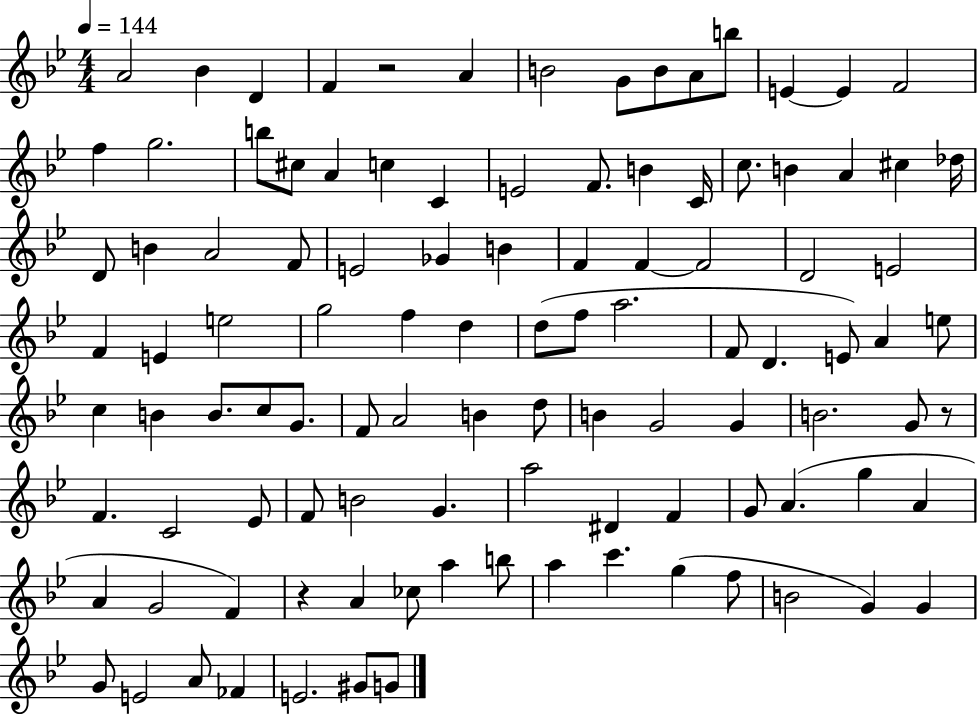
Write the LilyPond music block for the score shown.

{
  \clef treble
  \numericTimeSignature
  \time 4/4
  \key bes \major
  \tempo 4 = 144
  a'2 bes'4 d'4 | f'4 r2 a'4 | b'2 g'8 b'8 a'8 b''8 | e'4~ e'4 f'2 | \break f''4 g''2. | b''8 cis''8 a'4 c''4 c'4 | e'2 f'8. b'4 c'16 | c''8. b'4 a'4 cis''4 des''16 | \break d'8 b'4 a'2 f'8 | e'2 ges'4 b'4 | f'4 f'4~ f'2 | d'2 e'2 | \break f'4 e'4 e''2 | g''2 f''4 d''4 | d''8( f''8 a''2. | f'8 d'4. e'8) a'4 e''8 | \break c''4 b'4 b'8. c''8 g'8. | f'8 a'2 b'4 d''8 | b'4 g'2 g'4 | b'2. g'8 r8 | \break f'4. c'2 ees'8 | f'8 b'2 g'4. | a''2 dis'4 f'4 | g'8 a'4.( g''4 a'4 | \break a'4 g'2 f'4) | r4 a'4 ces''8 a''4 b''8 | a''4 c'''4. g''4( f''8 | b'2 g'4) g'4 | \break g'8 e'2 a'8 fes'4 | e'2. gis'8 g'8 | \bar "|."
}